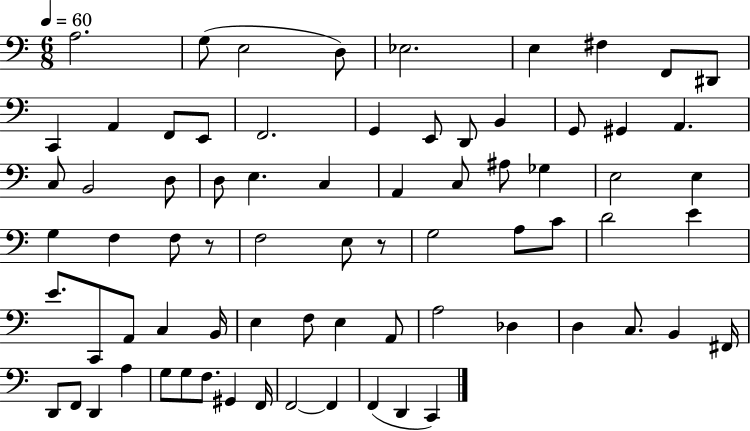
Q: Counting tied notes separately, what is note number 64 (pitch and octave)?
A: G3